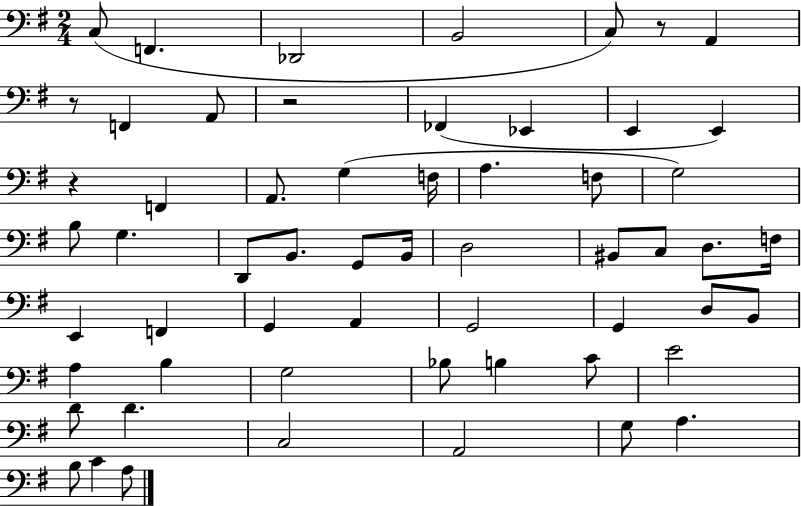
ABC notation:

X:1
T:
M:2/4
L:1/8
K:G clef=bass
(C, =F,,3 | _D,,4 | B,,4 | C,) z A,,2 |
z =F,,2 A,, | z4 | (_F,,2 _E,,2 | E,,2 E,,2) |
z2 =F,,2 | A,,3/2 (G,2 =F,/2 | A,3 =F, | G,4) |
B, G,3 | D,, B,,3/2 G,, B,,/2 | D,4 | ^B,, C, D,3/2 =F,/2 |
E,,2 =F,,2 | G,,2 A,,2 | G,,4 | G,,2 D, B,, |
A,2 B,2 | G,4 | _B, =B,2 C | E4 |
D D3 | C,4 | A,,4 | G, A,3 |
B, C2 A, |]